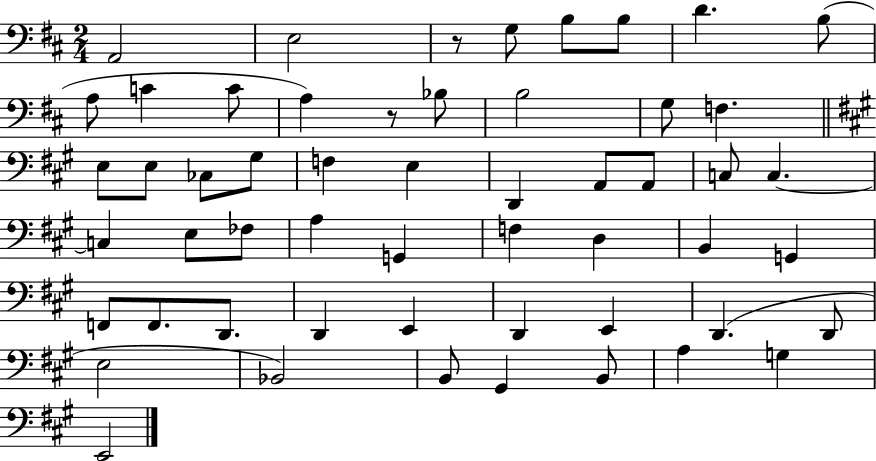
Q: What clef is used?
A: bass